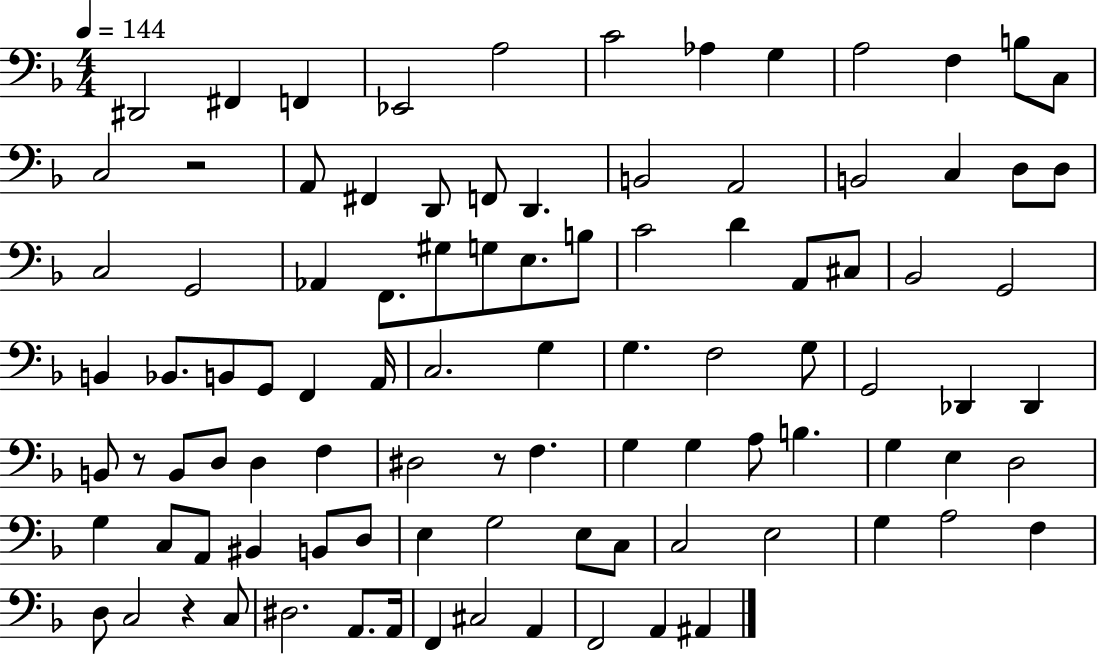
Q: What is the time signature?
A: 4/4